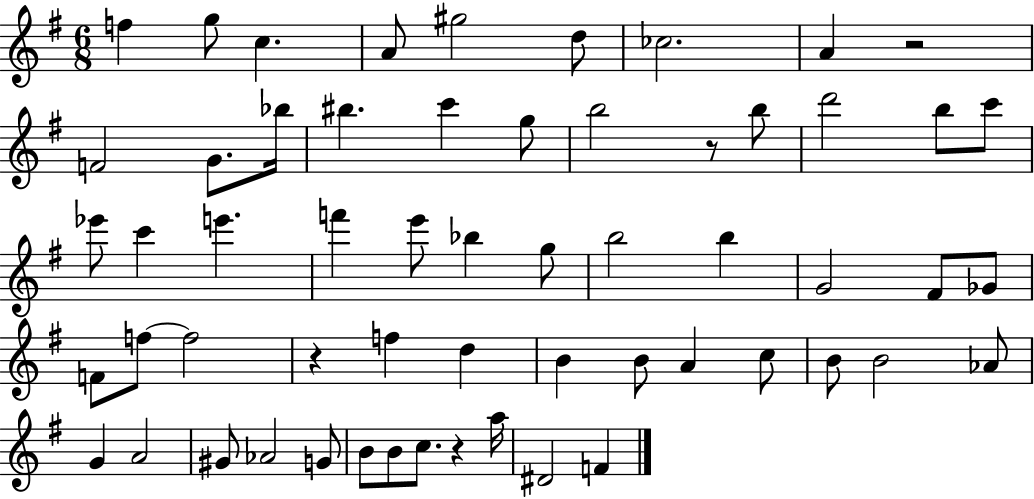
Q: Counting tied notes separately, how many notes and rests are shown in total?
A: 58